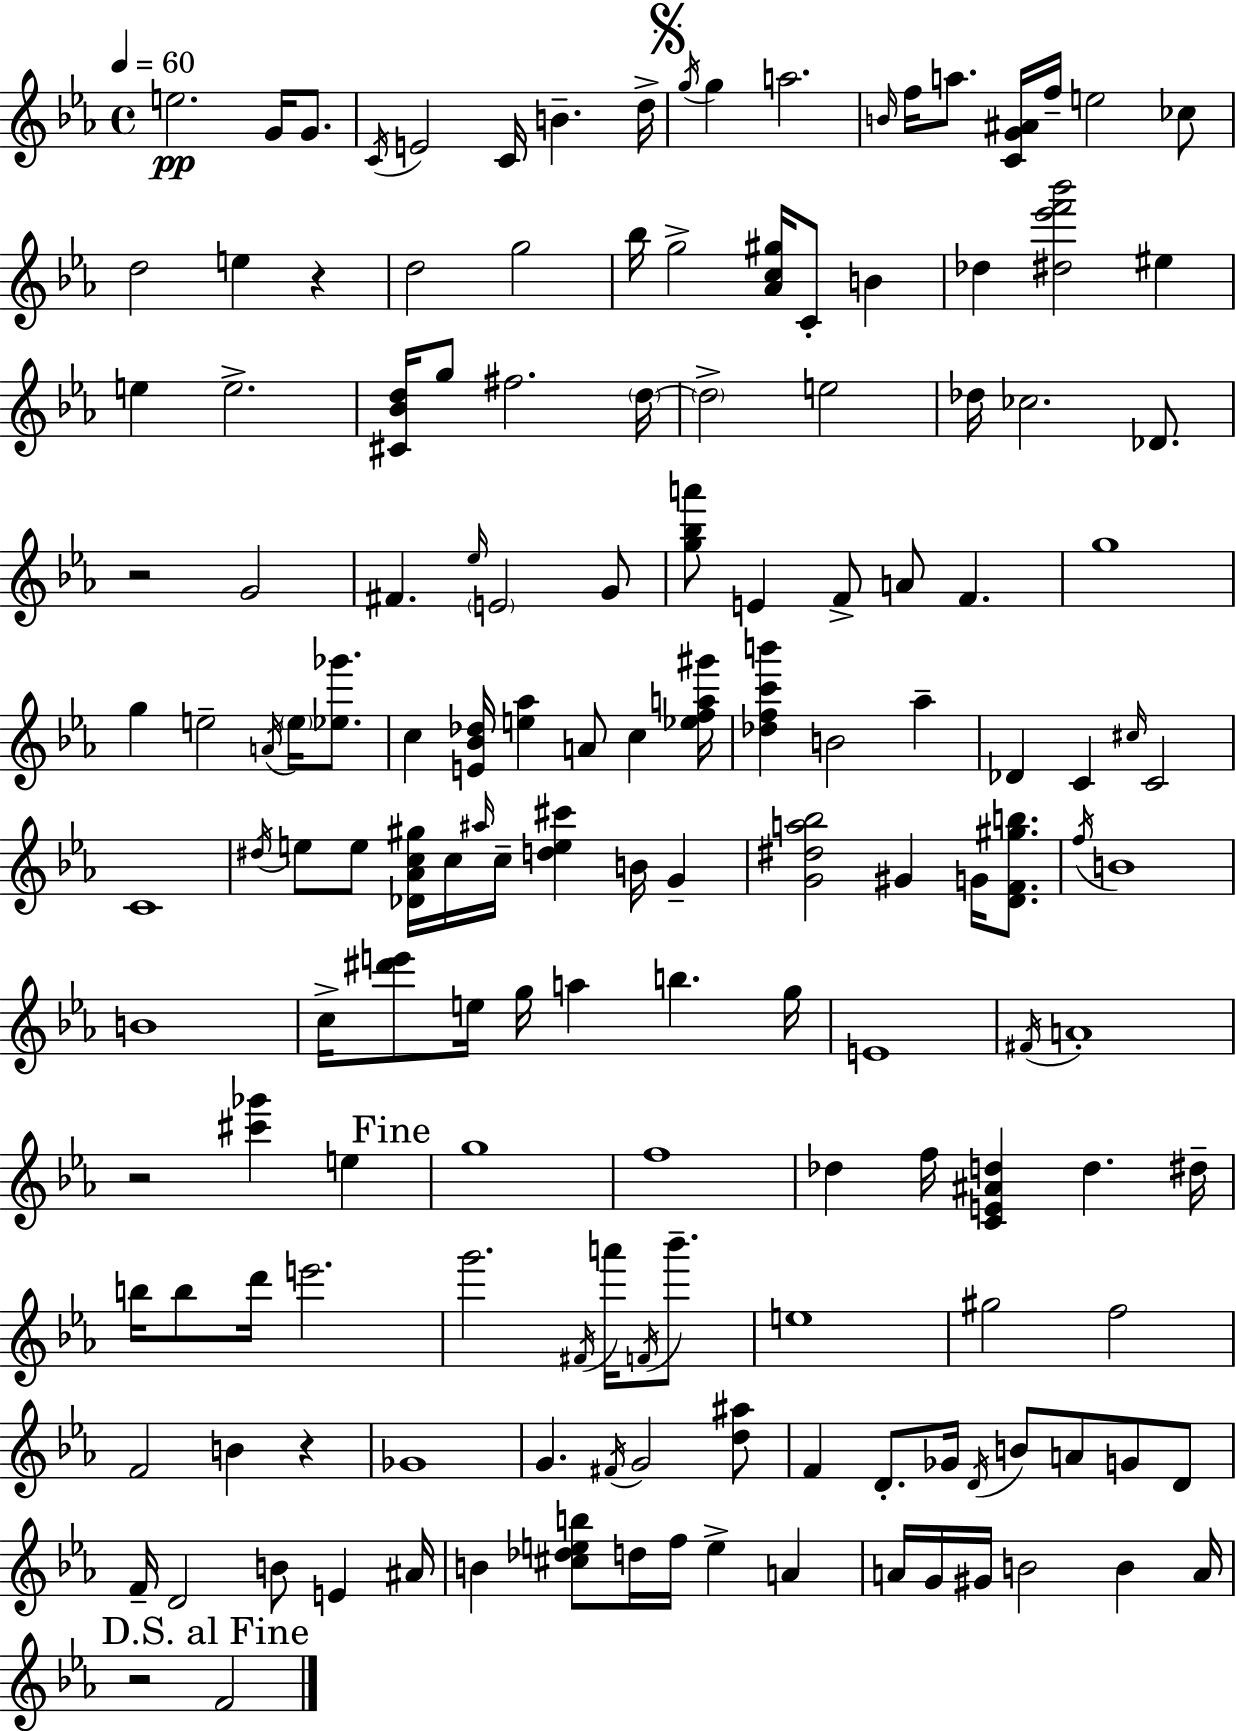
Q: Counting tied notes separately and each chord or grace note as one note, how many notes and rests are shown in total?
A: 157